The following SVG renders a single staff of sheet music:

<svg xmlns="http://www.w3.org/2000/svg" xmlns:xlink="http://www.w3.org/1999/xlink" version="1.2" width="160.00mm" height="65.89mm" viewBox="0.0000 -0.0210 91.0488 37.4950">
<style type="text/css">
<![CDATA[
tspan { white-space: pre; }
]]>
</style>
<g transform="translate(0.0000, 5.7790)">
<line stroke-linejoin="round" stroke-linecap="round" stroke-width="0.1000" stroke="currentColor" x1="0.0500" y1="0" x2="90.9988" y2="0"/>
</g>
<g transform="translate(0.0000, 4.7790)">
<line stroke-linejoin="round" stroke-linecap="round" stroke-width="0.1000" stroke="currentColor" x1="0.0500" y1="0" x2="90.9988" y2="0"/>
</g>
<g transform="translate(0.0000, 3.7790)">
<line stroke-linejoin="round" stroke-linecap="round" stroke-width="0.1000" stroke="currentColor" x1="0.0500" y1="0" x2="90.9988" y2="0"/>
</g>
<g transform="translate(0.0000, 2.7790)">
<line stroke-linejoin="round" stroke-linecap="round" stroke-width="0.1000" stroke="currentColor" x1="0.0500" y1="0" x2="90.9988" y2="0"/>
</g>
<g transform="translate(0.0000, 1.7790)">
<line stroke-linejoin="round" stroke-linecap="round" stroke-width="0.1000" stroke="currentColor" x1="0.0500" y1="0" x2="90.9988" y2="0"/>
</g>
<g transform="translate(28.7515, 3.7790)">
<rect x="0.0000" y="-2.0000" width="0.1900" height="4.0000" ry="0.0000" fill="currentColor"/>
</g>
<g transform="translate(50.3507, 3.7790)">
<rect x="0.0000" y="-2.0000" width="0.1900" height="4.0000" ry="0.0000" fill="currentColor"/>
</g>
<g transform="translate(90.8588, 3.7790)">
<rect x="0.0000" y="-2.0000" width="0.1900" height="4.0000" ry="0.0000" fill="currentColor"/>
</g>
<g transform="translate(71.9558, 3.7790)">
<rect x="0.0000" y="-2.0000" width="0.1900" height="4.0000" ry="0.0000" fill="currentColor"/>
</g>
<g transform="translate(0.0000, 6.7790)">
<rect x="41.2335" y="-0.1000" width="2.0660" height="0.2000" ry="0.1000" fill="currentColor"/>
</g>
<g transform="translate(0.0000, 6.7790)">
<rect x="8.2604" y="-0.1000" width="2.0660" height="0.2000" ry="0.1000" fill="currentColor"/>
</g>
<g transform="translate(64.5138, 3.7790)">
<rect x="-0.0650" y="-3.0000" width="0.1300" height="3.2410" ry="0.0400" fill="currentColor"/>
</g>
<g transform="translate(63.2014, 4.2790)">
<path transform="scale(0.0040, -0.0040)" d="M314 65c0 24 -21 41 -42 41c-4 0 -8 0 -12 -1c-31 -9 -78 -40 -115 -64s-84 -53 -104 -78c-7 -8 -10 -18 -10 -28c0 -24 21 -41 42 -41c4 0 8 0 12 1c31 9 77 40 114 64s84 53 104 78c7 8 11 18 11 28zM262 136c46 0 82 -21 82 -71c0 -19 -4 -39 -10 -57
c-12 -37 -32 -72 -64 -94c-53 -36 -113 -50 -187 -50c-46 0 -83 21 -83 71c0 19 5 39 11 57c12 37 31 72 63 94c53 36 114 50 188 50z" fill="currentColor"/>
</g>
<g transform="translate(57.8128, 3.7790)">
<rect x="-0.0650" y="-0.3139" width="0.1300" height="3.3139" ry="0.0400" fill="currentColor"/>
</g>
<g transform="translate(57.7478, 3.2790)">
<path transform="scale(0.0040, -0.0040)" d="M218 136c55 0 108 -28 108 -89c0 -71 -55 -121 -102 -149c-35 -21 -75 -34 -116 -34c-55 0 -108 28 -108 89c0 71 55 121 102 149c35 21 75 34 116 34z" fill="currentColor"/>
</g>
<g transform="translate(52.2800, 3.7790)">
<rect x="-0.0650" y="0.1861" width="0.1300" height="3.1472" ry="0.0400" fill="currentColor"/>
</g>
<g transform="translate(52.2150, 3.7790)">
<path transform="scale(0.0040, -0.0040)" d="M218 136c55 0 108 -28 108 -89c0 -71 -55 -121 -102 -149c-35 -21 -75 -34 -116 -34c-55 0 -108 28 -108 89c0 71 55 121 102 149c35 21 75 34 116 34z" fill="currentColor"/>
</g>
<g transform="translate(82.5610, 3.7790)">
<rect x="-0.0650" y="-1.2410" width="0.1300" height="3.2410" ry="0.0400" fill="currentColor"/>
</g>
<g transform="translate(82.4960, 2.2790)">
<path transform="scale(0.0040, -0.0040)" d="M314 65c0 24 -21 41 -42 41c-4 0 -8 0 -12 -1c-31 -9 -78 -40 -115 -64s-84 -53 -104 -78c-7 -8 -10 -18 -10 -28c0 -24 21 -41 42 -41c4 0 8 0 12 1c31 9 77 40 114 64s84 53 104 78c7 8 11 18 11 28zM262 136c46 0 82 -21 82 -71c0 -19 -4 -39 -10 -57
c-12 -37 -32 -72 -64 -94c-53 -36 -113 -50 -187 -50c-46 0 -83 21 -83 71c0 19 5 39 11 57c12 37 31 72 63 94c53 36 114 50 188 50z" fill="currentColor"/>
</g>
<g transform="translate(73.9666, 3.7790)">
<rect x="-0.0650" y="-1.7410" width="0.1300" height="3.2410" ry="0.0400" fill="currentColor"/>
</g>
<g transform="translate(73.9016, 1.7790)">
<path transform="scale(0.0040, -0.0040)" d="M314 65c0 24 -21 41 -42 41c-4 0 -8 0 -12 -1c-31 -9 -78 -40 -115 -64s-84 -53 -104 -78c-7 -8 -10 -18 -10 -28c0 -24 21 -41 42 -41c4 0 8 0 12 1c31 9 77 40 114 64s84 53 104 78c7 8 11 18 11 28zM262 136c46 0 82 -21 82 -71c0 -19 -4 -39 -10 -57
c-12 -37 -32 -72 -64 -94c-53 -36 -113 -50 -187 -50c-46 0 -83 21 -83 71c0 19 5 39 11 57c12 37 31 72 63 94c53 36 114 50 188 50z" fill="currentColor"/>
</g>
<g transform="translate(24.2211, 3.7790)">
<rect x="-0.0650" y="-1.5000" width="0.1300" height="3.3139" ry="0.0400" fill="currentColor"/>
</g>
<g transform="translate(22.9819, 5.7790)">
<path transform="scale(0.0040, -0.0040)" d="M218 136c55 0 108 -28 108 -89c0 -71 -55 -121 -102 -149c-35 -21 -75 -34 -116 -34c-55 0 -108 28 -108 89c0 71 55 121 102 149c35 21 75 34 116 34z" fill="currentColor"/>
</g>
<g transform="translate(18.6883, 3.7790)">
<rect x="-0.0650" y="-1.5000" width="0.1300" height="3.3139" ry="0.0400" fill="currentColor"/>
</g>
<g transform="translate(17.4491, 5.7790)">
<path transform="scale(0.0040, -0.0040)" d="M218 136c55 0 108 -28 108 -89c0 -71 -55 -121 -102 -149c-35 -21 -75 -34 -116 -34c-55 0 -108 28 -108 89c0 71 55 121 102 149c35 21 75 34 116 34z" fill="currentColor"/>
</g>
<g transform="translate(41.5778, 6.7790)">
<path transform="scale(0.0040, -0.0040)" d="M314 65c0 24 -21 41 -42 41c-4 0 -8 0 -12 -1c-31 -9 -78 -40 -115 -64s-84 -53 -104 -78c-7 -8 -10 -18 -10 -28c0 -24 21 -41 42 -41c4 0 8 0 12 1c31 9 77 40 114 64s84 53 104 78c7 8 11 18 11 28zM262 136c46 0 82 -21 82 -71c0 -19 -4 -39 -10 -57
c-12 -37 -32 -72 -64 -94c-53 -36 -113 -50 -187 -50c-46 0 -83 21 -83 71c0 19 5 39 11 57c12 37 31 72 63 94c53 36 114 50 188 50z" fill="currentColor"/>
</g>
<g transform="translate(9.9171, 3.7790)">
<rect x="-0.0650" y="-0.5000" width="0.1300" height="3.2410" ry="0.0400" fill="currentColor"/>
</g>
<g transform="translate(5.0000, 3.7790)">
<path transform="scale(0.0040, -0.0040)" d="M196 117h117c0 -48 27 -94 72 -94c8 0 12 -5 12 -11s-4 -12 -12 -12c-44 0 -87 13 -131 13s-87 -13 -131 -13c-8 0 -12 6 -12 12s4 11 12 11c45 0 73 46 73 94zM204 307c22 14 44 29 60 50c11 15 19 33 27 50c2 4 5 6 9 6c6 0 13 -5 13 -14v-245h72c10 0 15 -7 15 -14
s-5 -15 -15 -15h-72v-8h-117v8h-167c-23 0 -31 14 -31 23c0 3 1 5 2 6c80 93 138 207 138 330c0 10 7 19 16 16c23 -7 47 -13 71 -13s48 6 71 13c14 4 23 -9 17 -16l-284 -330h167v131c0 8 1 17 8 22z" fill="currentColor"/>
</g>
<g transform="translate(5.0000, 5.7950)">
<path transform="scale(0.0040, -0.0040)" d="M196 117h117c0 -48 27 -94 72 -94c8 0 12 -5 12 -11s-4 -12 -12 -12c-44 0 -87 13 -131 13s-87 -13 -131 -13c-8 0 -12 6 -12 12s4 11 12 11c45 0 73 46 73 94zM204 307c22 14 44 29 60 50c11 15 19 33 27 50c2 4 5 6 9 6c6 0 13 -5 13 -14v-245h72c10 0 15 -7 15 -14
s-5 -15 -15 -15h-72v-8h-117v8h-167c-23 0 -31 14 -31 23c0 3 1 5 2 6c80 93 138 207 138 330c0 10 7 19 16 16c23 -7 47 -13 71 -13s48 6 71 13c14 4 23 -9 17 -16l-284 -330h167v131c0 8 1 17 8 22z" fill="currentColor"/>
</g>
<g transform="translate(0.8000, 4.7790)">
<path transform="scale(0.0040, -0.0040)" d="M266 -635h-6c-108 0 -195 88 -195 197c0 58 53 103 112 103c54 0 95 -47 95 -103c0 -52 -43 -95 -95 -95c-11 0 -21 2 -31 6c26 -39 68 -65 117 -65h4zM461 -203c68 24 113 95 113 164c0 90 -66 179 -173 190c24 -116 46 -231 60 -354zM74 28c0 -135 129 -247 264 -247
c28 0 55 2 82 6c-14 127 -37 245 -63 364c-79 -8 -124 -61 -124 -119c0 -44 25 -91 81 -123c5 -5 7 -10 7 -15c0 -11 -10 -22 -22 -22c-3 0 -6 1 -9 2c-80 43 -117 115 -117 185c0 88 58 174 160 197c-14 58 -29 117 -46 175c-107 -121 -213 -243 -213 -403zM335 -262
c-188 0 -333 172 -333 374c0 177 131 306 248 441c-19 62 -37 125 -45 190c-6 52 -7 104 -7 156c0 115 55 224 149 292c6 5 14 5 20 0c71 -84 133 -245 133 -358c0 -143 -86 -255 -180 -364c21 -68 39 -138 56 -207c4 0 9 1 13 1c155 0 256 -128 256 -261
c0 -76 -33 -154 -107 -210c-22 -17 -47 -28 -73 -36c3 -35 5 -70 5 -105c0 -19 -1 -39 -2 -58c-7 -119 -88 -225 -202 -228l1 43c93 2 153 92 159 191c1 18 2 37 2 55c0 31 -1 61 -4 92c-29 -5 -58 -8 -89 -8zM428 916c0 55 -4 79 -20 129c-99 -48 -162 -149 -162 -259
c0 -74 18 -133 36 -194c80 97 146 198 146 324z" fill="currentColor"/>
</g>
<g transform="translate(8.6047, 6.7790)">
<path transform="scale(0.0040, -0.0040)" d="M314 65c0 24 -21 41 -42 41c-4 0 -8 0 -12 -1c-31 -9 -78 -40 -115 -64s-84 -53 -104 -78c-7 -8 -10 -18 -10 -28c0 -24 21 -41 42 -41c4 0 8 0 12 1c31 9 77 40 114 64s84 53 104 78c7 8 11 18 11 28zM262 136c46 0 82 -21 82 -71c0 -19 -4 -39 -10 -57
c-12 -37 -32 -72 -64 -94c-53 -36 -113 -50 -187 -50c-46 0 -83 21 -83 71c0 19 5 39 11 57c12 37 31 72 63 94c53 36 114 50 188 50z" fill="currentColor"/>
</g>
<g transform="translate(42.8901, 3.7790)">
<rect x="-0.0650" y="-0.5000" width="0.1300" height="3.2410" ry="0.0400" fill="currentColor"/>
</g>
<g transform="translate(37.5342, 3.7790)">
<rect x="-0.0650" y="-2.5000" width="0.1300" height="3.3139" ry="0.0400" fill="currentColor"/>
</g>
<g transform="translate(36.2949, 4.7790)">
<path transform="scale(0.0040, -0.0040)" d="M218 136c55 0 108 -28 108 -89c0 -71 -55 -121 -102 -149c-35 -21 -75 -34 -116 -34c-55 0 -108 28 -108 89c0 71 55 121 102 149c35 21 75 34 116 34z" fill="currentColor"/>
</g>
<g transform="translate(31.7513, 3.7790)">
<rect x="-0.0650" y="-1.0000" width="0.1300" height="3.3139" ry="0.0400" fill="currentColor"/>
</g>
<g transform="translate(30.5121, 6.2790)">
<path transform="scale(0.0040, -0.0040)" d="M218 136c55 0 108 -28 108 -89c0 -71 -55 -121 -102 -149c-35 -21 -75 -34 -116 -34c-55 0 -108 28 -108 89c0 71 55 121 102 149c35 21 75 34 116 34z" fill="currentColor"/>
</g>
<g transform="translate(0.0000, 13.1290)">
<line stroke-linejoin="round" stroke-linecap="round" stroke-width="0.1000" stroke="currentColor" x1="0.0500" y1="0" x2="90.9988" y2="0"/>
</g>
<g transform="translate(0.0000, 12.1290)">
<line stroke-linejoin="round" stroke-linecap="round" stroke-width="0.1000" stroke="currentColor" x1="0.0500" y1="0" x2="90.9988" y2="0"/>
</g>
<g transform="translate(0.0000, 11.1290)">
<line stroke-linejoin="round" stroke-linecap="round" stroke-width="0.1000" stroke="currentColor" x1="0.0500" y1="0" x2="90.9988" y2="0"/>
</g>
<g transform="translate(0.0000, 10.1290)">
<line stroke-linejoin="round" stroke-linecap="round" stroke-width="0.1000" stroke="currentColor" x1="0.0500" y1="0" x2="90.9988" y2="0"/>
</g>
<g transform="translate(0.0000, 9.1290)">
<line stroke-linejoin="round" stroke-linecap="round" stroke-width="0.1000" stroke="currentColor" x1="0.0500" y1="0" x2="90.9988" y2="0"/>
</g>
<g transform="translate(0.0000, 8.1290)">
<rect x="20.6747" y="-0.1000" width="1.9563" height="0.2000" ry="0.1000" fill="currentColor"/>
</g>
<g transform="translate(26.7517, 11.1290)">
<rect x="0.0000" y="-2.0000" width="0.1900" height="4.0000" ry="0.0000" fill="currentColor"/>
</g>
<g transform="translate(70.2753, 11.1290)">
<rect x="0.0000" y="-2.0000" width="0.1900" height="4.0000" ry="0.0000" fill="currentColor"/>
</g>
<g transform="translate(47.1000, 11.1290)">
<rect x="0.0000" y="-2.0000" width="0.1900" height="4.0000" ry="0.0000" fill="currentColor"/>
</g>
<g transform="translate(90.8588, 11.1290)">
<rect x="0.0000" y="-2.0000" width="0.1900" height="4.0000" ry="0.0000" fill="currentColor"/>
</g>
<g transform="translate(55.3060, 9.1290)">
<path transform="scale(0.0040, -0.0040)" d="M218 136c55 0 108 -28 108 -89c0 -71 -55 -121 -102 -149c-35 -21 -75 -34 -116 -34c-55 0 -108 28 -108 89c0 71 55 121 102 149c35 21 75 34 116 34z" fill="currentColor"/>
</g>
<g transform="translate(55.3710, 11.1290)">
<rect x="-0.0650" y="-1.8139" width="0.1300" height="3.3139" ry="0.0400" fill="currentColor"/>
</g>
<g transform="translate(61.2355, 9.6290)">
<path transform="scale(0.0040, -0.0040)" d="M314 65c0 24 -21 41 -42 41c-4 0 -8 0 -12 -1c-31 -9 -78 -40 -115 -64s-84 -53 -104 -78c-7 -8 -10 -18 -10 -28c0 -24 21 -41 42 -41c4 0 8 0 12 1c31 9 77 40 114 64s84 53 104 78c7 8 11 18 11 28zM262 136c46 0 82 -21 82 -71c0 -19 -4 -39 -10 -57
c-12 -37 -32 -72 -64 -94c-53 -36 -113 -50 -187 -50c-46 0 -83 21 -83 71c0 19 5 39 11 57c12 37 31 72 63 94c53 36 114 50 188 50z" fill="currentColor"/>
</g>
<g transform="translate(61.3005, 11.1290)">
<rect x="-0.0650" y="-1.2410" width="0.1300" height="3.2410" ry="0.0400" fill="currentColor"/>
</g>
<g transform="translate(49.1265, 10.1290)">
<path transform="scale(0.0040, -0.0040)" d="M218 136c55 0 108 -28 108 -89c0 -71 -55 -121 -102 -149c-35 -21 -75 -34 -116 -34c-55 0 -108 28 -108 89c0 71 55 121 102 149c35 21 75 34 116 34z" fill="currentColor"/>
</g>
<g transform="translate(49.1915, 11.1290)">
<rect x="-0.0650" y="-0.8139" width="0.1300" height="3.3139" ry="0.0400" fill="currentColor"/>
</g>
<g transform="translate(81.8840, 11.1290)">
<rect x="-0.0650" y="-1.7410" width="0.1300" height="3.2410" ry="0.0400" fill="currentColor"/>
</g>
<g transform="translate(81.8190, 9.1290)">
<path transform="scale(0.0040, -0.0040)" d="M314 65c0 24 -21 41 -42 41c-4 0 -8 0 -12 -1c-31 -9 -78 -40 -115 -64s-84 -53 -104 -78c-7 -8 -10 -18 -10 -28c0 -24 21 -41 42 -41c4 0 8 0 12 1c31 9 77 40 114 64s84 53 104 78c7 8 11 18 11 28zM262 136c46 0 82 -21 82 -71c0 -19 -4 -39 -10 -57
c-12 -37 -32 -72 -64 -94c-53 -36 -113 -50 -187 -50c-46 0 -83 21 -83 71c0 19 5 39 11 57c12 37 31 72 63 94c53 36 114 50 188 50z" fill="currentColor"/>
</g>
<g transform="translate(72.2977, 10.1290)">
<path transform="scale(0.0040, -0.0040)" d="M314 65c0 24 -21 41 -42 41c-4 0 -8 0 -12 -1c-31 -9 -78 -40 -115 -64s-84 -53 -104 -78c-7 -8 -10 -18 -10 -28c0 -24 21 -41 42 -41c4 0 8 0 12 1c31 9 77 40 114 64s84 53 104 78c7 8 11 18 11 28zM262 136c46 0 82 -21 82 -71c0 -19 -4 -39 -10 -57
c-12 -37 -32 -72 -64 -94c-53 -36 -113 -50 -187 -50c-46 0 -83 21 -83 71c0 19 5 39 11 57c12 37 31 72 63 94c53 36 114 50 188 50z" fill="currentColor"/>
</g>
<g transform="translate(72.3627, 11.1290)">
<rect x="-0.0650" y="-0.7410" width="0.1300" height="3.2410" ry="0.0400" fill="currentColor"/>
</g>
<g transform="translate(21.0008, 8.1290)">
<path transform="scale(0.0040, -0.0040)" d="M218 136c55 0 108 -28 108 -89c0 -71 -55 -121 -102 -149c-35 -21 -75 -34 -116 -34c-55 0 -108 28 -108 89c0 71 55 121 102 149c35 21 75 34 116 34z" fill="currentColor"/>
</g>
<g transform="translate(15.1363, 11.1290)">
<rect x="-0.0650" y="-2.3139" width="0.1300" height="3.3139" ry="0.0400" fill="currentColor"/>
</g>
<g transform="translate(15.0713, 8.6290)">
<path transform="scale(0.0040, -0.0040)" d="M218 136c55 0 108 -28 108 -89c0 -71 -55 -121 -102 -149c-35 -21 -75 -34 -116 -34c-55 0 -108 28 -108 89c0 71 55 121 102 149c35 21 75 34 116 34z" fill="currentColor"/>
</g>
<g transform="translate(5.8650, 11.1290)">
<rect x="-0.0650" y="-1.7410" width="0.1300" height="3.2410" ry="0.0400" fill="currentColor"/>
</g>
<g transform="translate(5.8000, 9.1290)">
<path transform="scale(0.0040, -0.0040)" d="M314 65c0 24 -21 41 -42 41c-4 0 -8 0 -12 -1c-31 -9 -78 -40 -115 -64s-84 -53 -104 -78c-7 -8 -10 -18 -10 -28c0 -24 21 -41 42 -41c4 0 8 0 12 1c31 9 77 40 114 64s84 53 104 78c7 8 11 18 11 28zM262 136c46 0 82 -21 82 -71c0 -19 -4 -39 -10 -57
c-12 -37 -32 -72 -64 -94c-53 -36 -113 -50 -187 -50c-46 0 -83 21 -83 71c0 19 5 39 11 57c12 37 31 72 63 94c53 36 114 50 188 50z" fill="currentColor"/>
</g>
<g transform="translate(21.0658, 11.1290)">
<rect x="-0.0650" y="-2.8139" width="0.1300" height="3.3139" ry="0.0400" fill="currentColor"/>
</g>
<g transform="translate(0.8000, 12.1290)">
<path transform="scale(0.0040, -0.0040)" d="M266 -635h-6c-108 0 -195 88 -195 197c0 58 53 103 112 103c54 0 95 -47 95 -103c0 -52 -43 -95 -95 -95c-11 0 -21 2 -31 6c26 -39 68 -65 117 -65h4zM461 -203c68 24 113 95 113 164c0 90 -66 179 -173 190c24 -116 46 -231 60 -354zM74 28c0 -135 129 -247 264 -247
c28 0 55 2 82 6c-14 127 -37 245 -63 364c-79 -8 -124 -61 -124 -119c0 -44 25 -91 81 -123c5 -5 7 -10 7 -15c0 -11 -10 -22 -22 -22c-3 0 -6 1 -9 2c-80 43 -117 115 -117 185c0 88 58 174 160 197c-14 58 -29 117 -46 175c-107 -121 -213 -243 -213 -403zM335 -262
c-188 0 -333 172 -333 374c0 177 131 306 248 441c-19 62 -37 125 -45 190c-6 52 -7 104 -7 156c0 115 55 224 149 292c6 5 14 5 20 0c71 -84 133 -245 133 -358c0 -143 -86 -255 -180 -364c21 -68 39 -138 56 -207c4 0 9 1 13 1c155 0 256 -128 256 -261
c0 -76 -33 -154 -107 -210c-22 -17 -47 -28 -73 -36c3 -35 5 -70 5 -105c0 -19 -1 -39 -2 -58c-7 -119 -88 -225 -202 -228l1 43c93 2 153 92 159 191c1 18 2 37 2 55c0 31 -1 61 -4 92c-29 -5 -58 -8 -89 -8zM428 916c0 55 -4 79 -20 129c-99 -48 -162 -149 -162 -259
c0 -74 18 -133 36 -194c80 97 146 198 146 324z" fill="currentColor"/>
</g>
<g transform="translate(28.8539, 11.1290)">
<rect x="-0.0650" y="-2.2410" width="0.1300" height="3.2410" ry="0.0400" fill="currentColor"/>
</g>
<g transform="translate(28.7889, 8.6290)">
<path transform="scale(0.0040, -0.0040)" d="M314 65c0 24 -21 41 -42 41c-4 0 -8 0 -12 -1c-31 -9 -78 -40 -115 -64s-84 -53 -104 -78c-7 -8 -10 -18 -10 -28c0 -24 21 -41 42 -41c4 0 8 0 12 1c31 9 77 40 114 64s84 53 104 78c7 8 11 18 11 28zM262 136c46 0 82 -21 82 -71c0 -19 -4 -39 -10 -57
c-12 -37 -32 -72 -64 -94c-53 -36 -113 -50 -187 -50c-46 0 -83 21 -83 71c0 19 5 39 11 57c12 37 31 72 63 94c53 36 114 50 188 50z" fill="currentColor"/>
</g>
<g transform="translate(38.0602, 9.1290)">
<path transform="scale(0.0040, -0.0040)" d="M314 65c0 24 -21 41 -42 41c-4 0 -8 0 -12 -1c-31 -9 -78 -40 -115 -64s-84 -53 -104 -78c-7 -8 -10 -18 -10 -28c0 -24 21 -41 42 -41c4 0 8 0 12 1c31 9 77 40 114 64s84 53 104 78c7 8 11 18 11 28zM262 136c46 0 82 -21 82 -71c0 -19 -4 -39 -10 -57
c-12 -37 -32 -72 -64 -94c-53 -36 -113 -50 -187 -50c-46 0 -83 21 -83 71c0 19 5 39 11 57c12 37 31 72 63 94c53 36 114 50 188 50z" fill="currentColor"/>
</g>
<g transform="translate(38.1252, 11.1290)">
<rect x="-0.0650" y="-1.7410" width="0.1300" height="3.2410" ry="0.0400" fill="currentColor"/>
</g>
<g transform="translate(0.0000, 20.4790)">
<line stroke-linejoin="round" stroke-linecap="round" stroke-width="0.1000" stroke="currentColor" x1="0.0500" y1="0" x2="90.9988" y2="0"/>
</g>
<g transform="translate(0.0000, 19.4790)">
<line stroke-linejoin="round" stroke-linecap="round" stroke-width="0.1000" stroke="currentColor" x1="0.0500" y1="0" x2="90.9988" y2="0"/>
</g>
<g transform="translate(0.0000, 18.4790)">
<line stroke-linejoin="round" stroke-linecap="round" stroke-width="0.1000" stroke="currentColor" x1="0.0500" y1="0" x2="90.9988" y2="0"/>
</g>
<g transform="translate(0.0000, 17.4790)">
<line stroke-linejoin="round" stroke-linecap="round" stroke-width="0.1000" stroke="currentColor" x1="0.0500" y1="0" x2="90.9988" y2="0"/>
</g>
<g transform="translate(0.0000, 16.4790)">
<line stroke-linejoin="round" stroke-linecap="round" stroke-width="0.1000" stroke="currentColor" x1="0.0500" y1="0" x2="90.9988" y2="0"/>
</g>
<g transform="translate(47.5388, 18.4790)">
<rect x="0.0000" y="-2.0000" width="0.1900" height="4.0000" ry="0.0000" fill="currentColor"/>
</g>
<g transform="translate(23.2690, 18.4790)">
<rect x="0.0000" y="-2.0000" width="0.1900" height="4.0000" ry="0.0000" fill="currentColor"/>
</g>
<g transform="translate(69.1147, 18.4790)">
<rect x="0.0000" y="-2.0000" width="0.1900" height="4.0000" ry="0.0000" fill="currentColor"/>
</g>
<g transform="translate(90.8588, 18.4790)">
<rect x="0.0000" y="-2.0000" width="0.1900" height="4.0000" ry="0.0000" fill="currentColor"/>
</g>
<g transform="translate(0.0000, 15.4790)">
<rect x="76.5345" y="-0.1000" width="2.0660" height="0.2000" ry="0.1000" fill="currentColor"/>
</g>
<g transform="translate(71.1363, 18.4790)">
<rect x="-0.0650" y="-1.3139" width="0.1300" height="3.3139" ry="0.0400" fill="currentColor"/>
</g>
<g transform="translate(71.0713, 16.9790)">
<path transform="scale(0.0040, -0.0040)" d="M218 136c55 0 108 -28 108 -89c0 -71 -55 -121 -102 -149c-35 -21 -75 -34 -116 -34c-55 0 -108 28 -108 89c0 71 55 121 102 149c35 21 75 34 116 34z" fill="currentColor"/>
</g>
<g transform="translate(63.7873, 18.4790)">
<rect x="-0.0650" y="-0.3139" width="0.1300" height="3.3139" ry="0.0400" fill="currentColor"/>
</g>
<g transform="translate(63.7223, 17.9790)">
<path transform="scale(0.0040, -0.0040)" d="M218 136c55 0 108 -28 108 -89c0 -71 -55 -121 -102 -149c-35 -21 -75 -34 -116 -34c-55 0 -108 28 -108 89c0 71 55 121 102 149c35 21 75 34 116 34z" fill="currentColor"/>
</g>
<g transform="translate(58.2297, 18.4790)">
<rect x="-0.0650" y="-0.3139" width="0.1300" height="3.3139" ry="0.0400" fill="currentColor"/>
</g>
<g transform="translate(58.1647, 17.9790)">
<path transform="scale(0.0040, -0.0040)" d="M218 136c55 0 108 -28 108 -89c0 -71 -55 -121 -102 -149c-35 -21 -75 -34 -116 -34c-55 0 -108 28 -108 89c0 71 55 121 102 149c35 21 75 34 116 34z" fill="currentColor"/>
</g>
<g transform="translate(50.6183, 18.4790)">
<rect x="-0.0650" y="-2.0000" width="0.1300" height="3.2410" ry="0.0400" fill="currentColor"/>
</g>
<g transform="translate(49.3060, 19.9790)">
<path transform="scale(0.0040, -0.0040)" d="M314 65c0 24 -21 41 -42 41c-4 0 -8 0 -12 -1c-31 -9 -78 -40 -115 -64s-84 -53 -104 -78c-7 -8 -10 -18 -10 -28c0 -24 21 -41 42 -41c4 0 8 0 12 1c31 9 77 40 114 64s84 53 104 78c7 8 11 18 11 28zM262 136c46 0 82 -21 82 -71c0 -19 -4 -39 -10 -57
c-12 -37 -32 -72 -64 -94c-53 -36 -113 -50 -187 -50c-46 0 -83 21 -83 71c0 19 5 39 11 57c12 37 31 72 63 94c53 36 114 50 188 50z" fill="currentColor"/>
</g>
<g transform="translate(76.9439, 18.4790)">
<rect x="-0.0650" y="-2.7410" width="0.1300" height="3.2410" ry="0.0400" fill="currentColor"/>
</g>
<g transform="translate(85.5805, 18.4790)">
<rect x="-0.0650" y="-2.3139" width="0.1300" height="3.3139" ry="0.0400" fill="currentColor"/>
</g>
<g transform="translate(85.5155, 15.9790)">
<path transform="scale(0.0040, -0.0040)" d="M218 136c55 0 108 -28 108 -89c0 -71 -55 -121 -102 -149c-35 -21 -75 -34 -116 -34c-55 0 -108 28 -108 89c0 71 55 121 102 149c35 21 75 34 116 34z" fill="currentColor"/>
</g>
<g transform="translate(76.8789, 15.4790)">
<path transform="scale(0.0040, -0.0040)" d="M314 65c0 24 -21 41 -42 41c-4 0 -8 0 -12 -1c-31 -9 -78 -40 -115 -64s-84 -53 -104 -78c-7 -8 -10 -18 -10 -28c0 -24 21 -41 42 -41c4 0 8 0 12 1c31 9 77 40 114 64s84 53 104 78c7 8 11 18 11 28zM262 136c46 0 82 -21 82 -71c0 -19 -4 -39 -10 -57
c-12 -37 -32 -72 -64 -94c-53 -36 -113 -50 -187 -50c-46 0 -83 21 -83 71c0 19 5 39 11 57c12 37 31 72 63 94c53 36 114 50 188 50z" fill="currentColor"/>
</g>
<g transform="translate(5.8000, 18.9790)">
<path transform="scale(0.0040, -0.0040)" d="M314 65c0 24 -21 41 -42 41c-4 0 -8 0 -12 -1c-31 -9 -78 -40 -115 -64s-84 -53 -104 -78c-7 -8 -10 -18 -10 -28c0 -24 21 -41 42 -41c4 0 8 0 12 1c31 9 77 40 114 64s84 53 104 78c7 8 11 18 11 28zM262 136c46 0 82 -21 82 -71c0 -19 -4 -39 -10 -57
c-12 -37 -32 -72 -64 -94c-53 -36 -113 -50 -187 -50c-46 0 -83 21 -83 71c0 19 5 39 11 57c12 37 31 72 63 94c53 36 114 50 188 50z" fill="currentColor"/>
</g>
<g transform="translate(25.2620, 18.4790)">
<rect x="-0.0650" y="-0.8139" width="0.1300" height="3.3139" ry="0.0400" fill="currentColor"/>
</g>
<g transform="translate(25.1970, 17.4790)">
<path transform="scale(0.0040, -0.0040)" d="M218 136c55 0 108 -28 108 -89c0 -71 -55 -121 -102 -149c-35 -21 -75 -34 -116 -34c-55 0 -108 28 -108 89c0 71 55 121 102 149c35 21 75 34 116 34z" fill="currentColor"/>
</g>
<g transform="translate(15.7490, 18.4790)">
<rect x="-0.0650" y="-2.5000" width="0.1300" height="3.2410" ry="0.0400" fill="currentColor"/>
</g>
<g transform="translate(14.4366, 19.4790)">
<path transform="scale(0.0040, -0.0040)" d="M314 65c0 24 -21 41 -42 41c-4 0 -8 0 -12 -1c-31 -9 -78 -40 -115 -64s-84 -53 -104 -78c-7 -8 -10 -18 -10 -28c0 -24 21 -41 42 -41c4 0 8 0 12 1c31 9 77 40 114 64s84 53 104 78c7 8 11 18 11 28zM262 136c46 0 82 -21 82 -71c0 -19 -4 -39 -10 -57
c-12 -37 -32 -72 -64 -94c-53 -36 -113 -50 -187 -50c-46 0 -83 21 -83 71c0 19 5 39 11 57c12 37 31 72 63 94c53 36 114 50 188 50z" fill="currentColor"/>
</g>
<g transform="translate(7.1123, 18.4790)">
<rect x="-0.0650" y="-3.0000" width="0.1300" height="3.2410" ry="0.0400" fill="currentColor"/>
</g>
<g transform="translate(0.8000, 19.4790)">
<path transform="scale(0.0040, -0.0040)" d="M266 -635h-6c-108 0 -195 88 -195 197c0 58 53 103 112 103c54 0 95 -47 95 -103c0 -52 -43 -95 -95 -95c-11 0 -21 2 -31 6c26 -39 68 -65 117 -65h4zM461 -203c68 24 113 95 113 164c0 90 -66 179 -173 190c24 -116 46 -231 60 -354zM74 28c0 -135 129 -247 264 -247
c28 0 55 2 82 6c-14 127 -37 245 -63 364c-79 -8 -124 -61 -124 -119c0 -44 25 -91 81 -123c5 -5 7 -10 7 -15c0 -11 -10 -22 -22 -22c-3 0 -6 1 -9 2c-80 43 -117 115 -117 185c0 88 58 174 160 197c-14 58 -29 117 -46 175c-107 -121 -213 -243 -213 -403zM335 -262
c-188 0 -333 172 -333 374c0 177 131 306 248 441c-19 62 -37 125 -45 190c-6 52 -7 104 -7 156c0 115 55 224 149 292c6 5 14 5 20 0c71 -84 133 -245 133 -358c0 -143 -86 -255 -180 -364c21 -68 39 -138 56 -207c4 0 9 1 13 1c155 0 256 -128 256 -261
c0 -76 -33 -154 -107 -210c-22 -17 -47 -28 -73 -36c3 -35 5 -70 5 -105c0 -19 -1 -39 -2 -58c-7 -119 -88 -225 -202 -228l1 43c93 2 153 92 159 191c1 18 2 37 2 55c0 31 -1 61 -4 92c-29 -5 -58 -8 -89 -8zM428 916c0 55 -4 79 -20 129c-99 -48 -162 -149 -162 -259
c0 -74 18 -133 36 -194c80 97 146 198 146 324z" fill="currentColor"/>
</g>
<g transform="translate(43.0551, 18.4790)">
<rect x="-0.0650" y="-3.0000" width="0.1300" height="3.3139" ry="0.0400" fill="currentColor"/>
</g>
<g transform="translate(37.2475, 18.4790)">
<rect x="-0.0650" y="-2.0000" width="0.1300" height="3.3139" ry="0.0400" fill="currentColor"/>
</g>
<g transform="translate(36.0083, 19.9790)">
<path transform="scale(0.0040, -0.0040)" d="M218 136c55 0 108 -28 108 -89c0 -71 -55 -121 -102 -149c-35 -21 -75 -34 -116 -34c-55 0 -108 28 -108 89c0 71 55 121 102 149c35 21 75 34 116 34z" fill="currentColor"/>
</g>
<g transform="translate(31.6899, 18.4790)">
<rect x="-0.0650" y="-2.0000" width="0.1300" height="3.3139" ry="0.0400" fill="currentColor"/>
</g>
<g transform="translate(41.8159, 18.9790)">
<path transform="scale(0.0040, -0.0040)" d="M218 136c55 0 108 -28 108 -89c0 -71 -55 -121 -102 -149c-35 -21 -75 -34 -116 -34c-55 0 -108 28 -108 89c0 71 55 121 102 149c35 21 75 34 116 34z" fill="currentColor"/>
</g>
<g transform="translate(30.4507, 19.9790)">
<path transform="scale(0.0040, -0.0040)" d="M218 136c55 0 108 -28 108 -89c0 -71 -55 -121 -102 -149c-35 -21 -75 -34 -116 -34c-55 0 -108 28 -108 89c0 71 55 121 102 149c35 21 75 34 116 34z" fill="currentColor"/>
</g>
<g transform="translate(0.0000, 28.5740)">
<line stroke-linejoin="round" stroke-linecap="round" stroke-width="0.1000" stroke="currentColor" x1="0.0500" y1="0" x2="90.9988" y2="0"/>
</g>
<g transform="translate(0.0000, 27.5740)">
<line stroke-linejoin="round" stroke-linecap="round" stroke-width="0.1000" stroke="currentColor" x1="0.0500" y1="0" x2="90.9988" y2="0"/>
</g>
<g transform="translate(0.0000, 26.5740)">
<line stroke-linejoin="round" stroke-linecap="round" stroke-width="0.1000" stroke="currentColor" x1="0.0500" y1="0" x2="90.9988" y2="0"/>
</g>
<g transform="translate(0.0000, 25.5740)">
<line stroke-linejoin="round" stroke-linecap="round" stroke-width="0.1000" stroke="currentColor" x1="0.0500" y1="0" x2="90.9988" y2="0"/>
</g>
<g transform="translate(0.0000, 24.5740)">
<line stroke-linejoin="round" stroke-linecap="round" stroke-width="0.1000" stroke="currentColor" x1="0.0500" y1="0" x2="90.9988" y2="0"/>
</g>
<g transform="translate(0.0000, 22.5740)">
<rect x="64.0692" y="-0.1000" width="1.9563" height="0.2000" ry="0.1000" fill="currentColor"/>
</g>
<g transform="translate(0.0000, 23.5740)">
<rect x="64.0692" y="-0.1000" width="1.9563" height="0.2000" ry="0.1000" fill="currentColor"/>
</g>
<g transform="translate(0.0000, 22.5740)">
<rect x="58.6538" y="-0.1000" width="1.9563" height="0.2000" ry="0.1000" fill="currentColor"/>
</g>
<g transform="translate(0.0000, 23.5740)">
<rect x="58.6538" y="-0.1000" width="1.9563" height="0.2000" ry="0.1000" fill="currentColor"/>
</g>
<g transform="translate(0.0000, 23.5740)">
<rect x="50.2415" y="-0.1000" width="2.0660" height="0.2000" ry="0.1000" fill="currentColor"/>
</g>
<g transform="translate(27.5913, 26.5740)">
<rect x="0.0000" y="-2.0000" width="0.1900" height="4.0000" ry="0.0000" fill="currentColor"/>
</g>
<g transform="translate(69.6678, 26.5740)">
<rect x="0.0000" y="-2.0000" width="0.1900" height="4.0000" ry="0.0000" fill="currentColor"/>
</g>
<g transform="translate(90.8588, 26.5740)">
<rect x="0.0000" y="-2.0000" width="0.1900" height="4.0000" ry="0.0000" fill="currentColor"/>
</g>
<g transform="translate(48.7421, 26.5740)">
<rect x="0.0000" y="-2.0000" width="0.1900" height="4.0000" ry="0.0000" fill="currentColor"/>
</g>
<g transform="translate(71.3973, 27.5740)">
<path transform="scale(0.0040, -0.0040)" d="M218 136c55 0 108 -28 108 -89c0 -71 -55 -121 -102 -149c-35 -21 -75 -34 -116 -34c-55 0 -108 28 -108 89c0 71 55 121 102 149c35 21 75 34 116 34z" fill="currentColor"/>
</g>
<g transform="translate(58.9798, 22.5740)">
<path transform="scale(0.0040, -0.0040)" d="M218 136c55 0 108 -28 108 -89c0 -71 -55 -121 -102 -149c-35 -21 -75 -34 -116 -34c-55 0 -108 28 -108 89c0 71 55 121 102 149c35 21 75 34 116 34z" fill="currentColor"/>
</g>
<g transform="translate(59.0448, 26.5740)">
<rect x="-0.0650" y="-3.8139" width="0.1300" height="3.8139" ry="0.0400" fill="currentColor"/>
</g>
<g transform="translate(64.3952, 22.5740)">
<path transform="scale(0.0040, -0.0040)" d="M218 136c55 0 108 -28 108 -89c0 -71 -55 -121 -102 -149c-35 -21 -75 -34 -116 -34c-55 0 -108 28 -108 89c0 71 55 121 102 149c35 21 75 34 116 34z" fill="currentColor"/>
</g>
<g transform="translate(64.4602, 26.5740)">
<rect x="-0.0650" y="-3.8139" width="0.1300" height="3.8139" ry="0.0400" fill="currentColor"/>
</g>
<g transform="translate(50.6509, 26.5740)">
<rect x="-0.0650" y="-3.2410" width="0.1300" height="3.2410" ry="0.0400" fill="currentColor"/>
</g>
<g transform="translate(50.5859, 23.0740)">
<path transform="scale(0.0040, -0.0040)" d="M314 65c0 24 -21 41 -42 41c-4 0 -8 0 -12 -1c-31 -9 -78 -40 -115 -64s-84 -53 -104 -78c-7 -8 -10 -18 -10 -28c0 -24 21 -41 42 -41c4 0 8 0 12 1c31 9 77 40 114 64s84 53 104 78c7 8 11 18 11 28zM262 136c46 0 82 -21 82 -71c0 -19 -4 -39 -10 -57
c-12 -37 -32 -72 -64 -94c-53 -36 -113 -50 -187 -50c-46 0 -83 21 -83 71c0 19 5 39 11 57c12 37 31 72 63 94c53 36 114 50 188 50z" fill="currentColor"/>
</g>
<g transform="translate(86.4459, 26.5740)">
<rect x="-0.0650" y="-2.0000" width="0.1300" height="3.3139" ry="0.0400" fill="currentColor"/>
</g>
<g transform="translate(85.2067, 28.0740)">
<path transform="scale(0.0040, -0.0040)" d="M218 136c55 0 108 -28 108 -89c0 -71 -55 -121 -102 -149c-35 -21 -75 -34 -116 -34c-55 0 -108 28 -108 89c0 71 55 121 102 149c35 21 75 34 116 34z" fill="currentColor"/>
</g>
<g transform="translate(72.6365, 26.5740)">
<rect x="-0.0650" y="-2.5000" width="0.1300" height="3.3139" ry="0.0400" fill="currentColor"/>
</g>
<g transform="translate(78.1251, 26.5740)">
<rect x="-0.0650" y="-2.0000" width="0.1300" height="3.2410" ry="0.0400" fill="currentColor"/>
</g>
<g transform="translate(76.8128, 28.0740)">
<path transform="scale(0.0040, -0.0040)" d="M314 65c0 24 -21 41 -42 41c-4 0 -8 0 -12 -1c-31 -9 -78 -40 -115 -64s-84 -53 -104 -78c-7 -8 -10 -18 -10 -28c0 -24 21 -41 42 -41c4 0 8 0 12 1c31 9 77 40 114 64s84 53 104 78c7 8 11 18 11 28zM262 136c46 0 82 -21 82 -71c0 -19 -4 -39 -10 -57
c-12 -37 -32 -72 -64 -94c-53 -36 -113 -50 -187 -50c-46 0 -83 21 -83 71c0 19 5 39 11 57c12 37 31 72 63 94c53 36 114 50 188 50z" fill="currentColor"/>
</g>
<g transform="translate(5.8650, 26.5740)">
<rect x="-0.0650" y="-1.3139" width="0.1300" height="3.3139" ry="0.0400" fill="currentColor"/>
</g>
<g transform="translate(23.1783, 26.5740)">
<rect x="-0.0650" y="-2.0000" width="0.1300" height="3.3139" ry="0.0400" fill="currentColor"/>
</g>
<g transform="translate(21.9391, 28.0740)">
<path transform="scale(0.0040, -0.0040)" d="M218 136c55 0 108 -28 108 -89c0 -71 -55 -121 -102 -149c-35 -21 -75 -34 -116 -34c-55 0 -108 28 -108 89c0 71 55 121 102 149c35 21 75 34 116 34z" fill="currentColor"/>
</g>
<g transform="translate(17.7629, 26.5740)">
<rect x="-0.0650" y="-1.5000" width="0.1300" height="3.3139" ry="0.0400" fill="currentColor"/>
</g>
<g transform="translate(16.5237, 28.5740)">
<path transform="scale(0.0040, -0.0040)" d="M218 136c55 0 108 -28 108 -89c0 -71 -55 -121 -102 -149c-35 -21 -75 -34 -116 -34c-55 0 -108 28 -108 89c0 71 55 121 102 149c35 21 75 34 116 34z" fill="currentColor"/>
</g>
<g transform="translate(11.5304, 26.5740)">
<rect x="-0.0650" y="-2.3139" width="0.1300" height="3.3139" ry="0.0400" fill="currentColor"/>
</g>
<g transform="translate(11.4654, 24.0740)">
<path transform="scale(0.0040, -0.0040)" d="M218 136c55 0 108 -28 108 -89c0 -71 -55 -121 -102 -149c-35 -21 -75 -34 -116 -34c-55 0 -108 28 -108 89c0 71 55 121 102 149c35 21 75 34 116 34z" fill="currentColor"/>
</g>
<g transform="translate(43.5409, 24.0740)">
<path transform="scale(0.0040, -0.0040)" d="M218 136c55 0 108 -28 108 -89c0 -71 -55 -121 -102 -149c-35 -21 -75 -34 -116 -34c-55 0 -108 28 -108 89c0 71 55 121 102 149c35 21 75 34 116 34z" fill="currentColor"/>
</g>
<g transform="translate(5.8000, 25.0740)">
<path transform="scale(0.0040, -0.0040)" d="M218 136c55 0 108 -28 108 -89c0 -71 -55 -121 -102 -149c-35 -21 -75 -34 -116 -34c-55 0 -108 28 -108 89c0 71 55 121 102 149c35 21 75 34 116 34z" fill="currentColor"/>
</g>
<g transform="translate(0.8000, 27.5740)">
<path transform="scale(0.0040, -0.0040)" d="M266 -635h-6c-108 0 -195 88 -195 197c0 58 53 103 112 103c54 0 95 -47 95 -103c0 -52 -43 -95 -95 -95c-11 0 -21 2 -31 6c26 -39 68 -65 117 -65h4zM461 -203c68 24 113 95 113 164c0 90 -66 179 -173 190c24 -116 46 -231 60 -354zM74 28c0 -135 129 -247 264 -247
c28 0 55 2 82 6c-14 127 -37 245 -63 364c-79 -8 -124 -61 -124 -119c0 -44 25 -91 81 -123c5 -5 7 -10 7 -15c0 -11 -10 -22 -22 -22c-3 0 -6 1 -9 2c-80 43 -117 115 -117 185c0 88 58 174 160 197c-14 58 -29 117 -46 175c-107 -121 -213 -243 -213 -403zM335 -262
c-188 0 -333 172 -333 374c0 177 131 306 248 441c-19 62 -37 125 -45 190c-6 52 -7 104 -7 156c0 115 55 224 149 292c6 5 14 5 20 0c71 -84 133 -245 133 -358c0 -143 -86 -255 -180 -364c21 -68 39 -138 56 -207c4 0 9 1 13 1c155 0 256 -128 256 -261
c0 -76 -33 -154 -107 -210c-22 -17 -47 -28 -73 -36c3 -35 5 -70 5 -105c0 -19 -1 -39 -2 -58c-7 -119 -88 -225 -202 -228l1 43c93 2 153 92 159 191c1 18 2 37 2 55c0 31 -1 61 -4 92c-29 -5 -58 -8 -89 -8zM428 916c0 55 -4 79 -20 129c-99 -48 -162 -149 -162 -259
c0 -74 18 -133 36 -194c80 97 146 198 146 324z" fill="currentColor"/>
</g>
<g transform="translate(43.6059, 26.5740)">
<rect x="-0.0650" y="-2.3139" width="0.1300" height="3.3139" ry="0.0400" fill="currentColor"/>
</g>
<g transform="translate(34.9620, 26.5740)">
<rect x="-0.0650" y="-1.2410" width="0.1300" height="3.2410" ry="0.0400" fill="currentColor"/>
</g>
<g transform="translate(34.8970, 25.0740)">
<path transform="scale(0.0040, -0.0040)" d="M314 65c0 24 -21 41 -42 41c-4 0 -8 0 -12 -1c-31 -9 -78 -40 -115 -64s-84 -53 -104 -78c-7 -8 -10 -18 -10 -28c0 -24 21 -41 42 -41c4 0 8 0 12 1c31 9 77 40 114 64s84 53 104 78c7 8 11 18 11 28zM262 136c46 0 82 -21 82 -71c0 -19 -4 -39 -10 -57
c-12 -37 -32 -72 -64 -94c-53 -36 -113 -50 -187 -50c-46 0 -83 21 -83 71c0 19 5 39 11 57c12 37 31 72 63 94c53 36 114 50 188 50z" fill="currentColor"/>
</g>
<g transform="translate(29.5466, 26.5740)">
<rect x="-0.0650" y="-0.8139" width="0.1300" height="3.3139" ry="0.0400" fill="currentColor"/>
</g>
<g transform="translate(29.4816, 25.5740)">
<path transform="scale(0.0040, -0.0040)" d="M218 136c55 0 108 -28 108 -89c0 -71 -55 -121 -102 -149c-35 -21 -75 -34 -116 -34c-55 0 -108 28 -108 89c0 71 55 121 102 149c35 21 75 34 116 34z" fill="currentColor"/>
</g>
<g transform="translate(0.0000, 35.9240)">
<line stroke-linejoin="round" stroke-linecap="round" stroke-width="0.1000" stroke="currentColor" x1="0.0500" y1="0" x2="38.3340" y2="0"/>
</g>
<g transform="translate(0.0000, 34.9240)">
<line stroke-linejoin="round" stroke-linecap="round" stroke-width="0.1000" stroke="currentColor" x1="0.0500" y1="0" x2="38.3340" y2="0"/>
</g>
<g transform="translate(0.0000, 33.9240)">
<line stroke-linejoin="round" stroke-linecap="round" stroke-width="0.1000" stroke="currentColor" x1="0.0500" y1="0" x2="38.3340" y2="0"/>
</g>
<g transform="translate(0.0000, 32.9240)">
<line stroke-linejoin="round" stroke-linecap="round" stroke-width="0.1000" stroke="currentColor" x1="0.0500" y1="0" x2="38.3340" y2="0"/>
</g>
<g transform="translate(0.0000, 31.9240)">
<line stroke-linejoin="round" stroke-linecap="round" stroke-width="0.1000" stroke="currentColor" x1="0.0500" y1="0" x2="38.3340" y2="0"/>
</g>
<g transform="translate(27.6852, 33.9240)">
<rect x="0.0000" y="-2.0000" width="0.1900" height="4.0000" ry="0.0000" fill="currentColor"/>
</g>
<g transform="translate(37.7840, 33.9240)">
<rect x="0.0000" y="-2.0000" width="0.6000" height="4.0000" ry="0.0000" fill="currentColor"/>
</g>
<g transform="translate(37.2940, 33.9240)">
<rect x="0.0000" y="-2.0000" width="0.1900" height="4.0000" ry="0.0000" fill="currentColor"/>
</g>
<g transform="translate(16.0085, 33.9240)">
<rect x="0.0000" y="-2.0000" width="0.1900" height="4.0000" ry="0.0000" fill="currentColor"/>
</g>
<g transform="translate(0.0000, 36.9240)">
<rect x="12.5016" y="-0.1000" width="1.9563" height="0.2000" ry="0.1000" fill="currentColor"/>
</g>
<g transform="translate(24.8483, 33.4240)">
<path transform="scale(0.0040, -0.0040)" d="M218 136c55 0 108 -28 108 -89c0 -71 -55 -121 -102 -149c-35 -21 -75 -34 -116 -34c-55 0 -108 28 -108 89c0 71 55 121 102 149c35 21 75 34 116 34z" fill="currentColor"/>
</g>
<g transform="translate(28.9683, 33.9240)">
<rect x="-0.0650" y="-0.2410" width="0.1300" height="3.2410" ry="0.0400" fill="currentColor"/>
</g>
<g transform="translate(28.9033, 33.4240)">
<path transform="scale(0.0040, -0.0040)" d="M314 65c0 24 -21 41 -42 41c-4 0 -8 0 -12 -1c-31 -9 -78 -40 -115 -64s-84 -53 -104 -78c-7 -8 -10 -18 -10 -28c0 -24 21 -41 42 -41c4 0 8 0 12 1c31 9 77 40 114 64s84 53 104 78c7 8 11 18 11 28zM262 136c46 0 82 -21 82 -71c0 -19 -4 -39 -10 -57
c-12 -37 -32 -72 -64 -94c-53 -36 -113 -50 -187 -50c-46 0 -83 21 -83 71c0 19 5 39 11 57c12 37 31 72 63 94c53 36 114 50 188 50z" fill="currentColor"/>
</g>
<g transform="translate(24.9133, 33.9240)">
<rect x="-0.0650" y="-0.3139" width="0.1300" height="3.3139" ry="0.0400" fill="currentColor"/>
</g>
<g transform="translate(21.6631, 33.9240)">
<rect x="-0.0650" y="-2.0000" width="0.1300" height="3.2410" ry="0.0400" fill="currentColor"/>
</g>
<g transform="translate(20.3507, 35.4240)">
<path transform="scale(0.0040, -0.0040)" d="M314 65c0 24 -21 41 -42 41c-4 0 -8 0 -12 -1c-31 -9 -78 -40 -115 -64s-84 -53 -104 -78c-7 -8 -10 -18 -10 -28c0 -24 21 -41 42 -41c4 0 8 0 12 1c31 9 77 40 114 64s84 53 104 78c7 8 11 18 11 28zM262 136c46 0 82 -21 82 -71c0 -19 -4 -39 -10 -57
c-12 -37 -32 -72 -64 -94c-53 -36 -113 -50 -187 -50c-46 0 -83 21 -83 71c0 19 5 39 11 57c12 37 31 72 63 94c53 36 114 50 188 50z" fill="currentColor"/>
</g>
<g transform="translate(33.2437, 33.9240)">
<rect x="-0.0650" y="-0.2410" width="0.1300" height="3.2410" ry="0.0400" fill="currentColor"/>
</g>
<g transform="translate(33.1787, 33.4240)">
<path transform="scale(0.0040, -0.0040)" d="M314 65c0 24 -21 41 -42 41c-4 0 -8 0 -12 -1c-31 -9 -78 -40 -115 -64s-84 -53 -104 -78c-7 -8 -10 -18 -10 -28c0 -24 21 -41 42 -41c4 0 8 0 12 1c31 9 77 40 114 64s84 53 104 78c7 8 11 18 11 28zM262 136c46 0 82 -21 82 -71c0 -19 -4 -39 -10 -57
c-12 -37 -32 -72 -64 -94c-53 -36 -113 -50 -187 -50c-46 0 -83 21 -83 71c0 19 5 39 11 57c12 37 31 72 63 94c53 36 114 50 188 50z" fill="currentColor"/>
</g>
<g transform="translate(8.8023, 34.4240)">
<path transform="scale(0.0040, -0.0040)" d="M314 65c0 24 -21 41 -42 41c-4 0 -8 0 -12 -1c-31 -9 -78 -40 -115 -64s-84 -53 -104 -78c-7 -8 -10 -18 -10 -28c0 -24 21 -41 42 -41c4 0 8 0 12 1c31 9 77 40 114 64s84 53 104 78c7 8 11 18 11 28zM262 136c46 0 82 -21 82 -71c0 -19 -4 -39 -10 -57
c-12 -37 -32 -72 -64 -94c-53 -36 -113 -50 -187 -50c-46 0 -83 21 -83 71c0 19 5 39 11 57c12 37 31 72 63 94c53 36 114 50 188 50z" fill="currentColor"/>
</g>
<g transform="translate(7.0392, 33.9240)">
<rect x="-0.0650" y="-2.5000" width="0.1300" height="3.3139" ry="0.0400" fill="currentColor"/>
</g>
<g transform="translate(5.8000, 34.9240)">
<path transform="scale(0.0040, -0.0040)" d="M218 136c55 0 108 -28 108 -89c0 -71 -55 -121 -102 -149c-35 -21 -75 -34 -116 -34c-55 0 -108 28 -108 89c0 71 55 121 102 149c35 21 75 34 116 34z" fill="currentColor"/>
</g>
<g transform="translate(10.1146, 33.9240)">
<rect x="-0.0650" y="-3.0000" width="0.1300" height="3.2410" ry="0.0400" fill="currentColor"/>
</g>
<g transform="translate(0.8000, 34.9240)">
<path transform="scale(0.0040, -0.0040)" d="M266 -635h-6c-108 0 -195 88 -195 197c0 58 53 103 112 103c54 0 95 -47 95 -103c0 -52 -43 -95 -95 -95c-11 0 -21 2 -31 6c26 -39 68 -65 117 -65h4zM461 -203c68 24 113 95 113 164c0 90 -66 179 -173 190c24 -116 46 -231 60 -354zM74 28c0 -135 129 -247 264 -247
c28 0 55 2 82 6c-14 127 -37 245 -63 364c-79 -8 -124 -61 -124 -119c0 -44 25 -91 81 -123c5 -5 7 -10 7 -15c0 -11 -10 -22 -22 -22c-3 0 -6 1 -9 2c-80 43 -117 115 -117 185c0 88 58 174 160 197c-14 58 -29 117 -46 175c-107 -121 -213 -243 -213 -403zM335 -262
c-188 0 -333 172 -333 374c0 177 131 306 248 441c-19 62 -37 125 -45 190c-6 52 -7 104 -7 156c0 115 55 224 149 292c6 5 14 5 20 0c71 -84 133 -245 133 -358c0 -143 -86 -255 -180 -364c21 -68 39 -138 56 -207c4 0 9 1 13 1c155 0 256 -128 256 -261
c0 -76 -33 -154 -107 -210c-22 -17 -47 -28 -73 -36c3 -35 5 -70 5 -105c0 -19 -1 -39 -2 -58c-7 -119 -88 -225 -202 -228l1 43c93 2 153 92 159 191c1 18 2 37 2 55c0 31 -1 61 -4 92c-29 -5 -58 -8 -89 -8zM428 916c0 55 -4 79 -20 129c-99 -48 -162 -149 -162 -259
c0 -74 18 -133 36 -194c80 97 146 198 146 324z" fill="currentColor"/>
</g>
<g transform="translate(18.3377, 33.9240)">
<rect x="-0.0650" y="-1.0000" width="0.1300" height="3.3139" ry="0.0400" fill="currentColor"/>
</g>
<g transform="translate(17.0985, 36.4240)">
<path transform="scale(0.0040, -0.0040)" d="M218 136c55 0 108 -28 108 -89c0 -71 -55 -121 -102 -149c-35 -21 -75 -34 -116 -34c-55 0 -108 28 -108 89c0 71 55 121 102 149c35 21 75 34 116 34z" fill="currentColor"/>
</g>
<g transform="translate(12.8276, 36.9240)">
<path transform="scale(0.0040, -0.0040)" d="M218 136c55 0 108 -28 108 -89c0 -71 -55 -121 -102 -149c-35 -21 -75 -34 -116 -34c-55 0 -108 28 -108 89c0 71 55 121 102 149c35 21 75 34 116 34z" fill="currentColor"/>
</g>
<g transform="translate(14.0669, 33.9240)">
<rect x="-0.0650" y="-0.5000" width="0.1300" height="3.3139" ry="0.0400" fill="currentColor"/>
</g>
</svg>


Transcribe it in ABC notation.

X:1
T:
M:4/4
L:1/8
K:C
C4 E2 E2 | D2 G2 C4 | B2 c2 A4 | f4 e4 |
f4 g2 a2 | g4 f4 | d2 f2 e4 | d4 f4 |
A4 G4 | d2 F2 F2 A2 | F4 c2 c2 | e2 a4 g2 |
e2 g2 E2 F2 | d2 e4 g2 | b4 c'2 c'2 | G2 F4 F2 |
G2 A4 C2 | D2 F4 c2 | c4 c4 |]